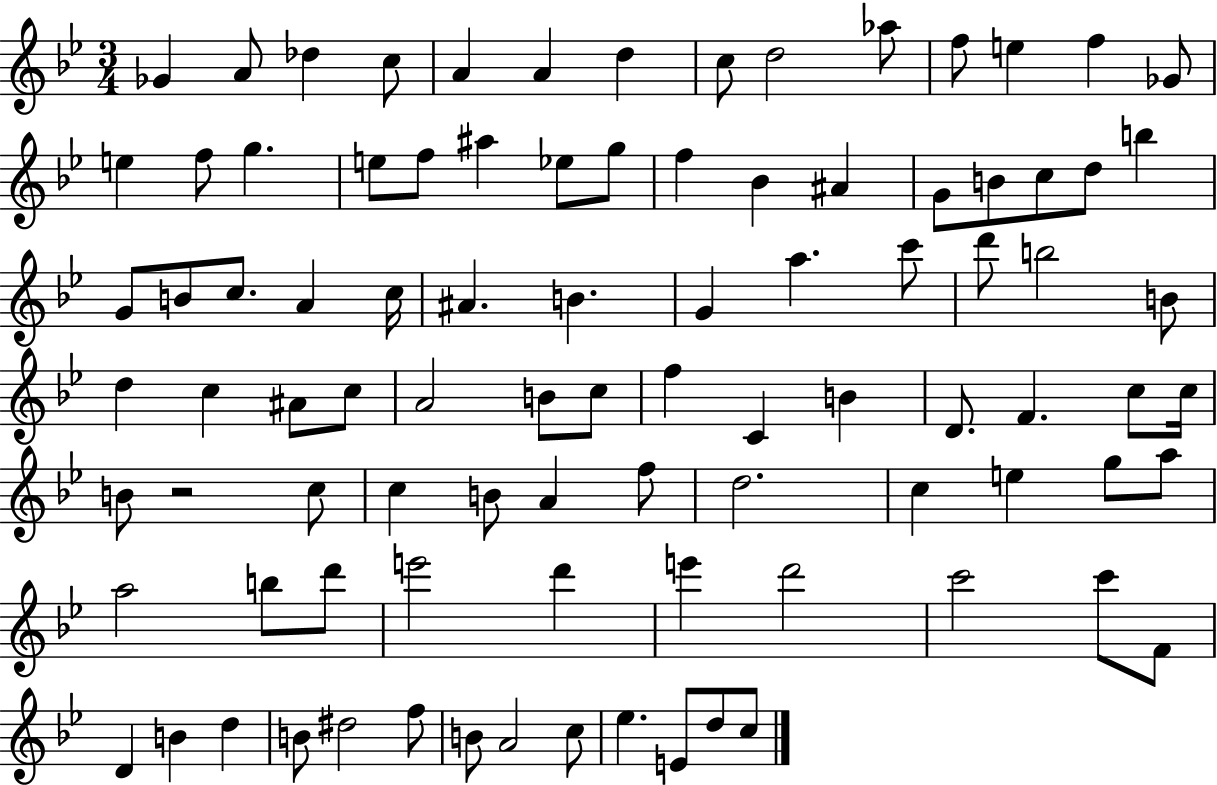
{
  \clef treble
  \numericTimeSignature
  \time 3/4
  \key bes \major
  ges'4 a'8 des''4 c''8 | a'4 a'4 d''4 | c''8 d''2 aes''8 | f''8 e''4 f''4 ges'8 | \break e''4 f''8 g''4. | e''8 f''8 ais''4 ees''8 g''8 | f''4 bes'4 ais'4 | g'8 b'8 c''8 d''8 b''4 | \break g'8 b'8 c''8. a'4 c''16 | ais'4. b'4. | g'4 a''4. c'''8 | d'''8 b''2 b'8 | \break d''4 c''4 ais'8 c''8 | a'2 b'8 c''8 | f''4 c'4 b'4 | d'8. f'4. c''8 c''16 | \break b'8 r2 c''8 | c''4 b'8 a'4 f''8 | d''2. | c''4 e''4 g''8 a''8 | \break a''2 b''8 d'''8 | e'''2 d'''4 | e'''4 d'''2 | c'''2 c'''8 f'8 | \break d'4 b'4 d''4 | b'8 dis''2 f''8 | b'8 a'2 c''8 | ees''4. e'8 d''8 c''8 | \break \bar "|."
}